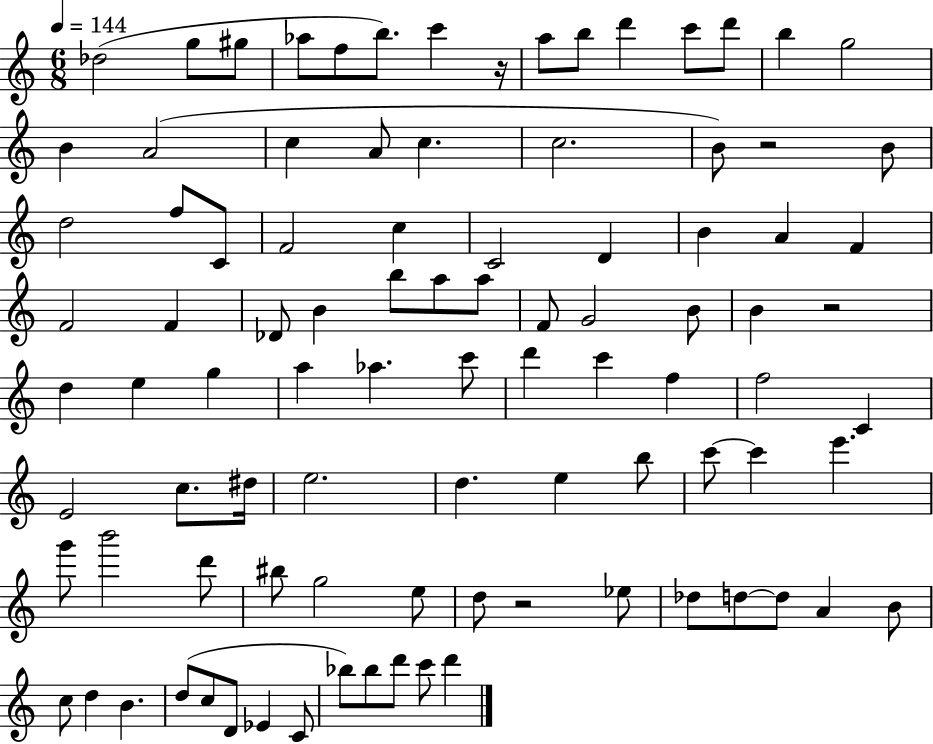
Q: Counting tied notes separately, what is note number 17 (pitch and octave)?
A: C5